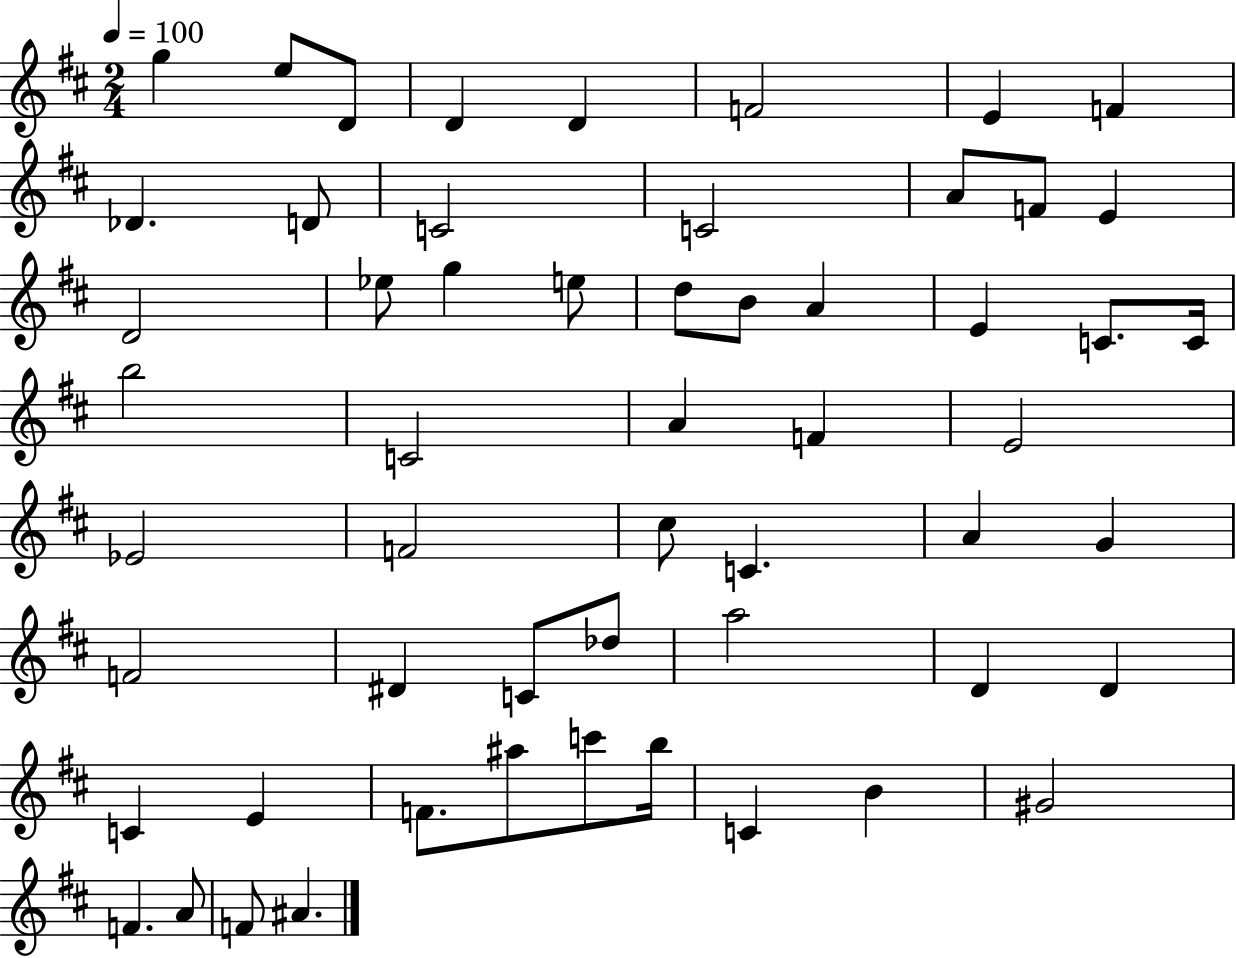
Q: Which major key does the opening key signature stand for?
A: D major